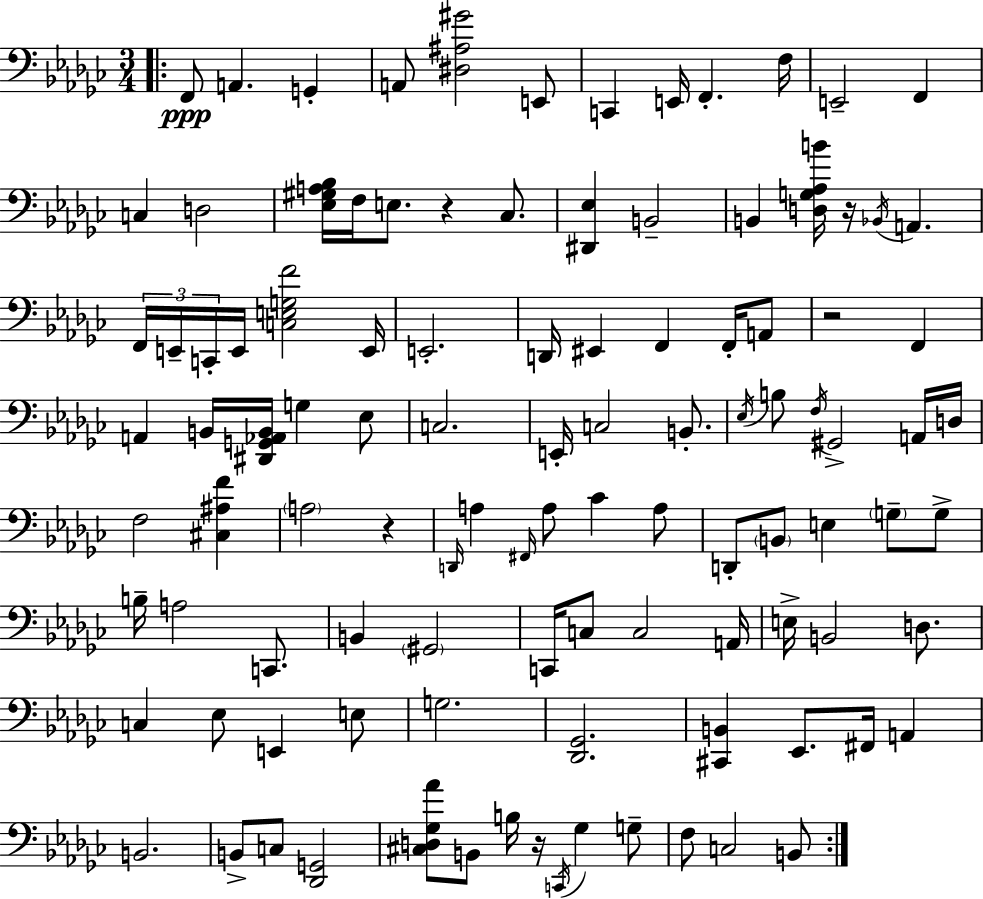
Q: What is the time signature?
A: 3/4